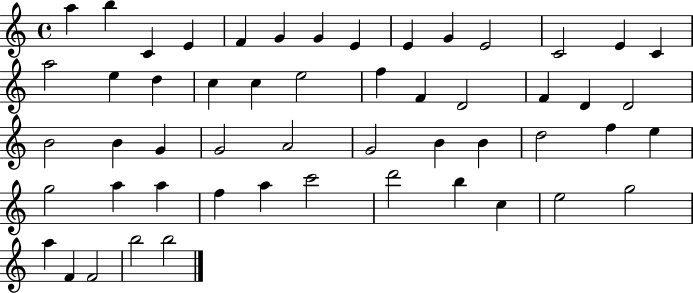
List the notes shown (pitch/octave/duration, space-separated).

A5/q B5/q C4/q E4/q F4/q G4/q G4/q E4/q E4/q G4/q E4/h C4/h E4/q C4/q A5/h E5/q D5/q C5/q C5/q E5/h F5/q F4/q D4/h F4/q D4/q D4/h B4/h B4/q G4/q G4/h A4/h G4/h B4/q B4/q D5/h F5/q E5/q G5/h A5/q A5/q F5/q A5/q C6/h D6/h B5/q C5/q E5/h G5/h A5/q F4/q F4/h B5/h B5/h